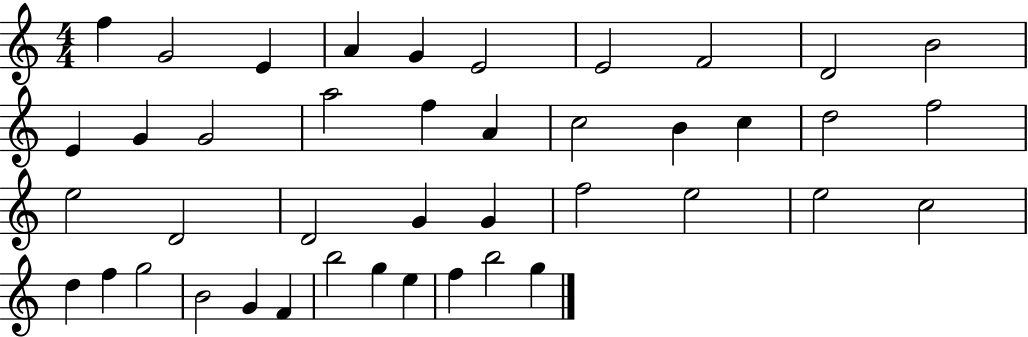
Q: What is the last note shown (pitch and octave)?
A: G5